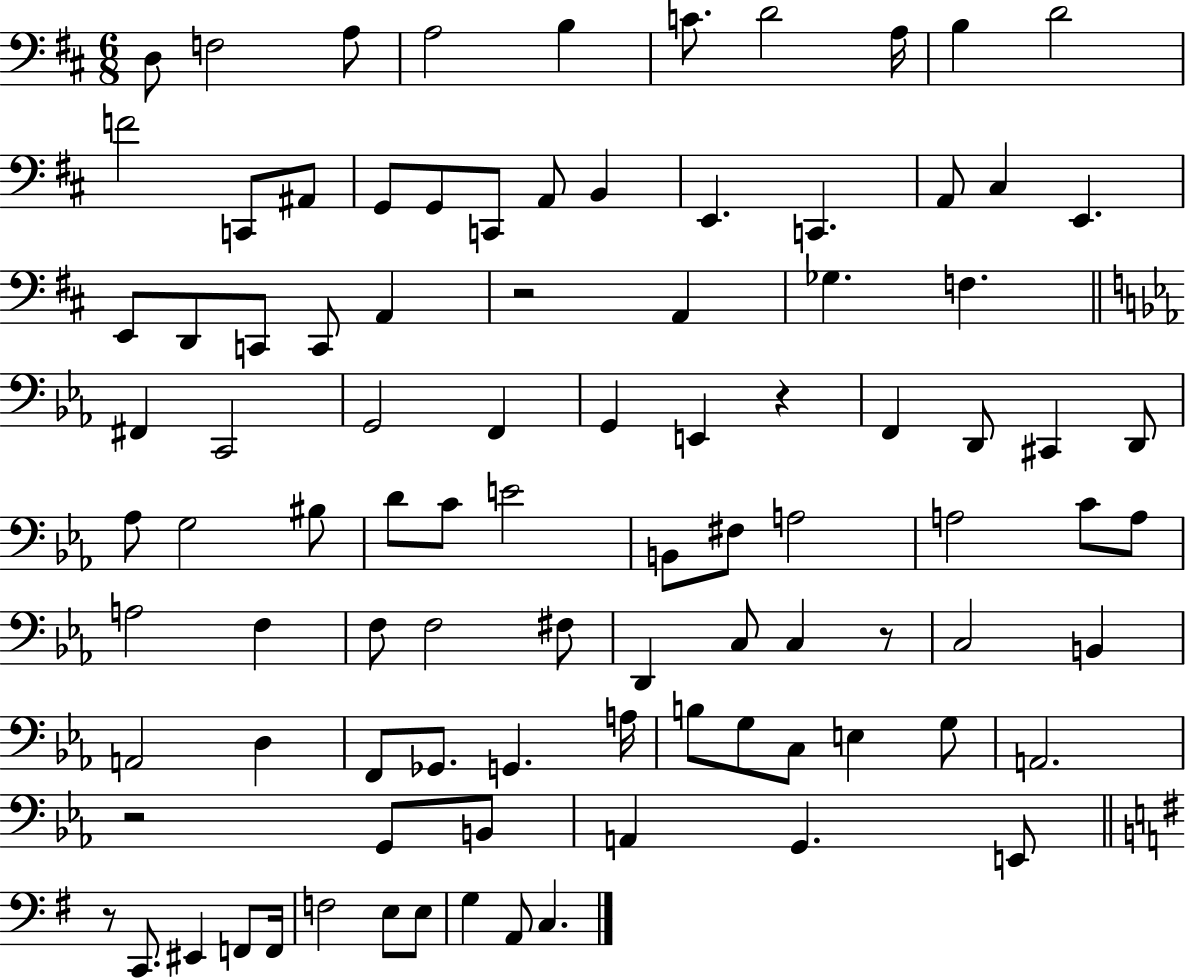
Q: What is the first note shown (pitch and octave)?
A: D3